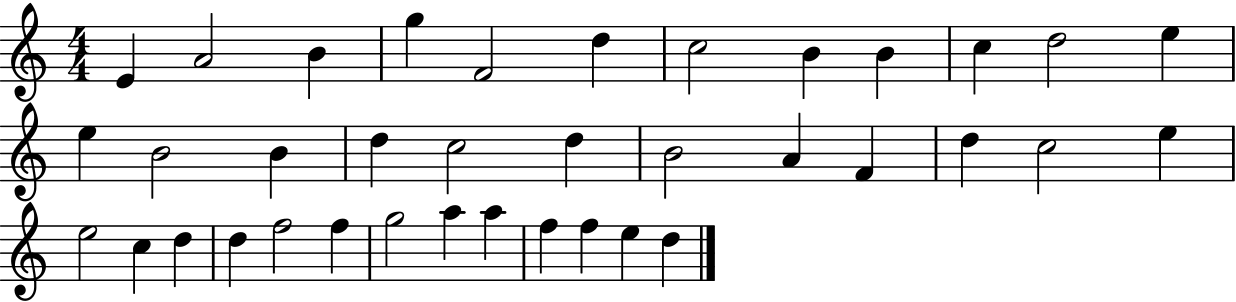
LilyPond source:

{
  \clef treble
  \numericTimeSignature
  \time 4/4
  \key c \major
  e'4 a'2 b'4 | g''4 f'2 d''4 | c''2 b'4 b'4 | c''4 d''2 e''4 | \break e''4 b'2 b'4 | d''4 c''2 d''4 | b'2 a'4 f'4 | d''4 c''2 e''4 | \break e''2 c''4 d''4 | d''4 f''2 f''4 | g''2 a''4 a''4 | f''4 f''4 e''4 d''4 | \break \bar "|."
}